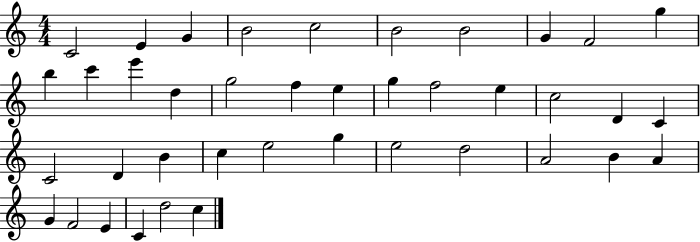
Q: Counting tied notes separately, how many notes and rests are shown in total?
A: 40